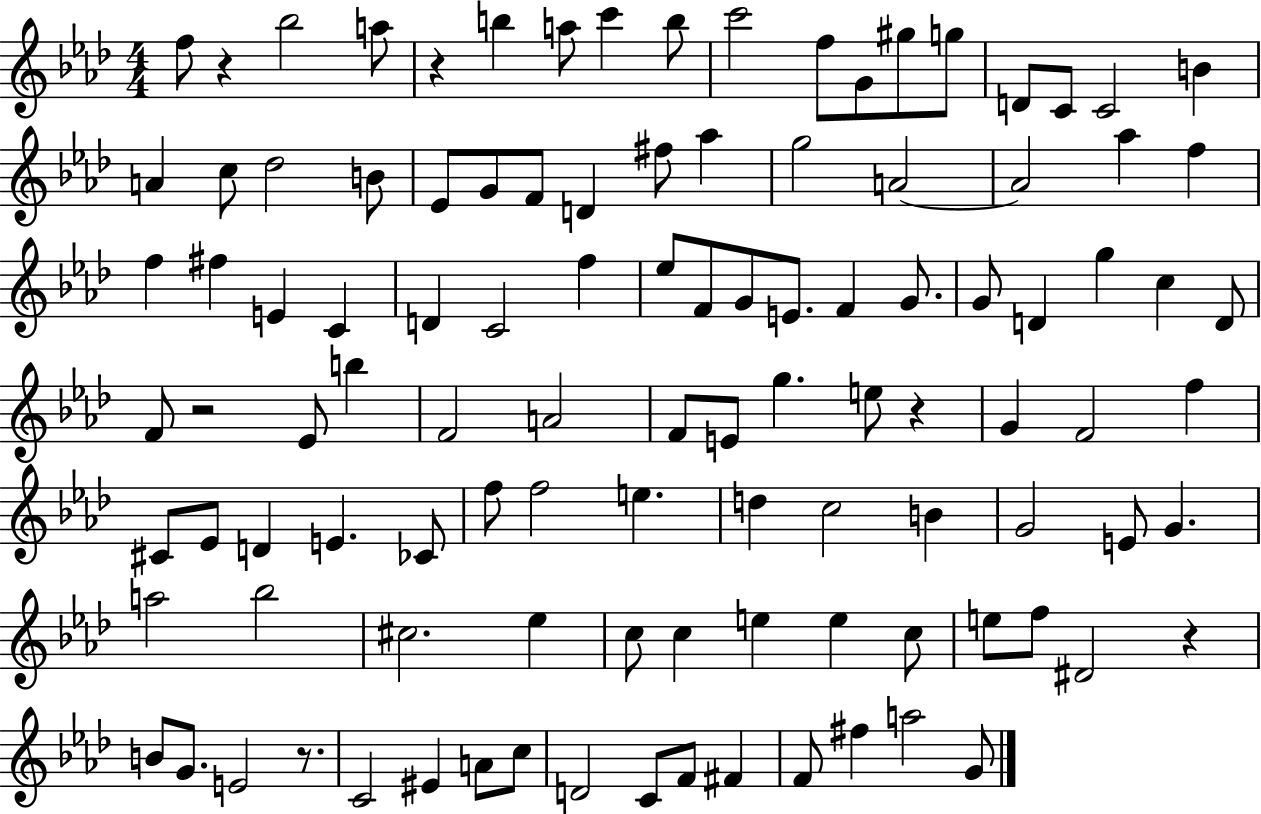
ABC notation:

X:1
T:
M:4/4
L:1/8
K:Ab
f z2 b4 =a | z2 =b2 =a c'2 =b | c'4 f G ^g =g | =D C C4 =B2 |
=A2 c d4 =B | E G F =D2 ^f a2 | g4 =A4- | =A4 _a2 f2 |
f2 ^f2 =E2 C2 | =D2 C4 f2 | e F G =E3/2 F2 G3/2 | G =D2 g2 c2 =D |
F z4 E =b2 | F4 =A4 | F =E g3 =e z2 | G2 F4 f2 |
^C E =D2 =E3 _C | f f4 =e3 | =d2 c4 =B2 | G4 =E G3 |
=a4 b4 | ^c6 e2 | c c2 =e2 =e2 c | =e f ^D4 z2 |
=B G3/2 =E4 z3/2 | C4 ^E2 =A c | =D4 C F ^F2 | F ^f2 =a4 G |]